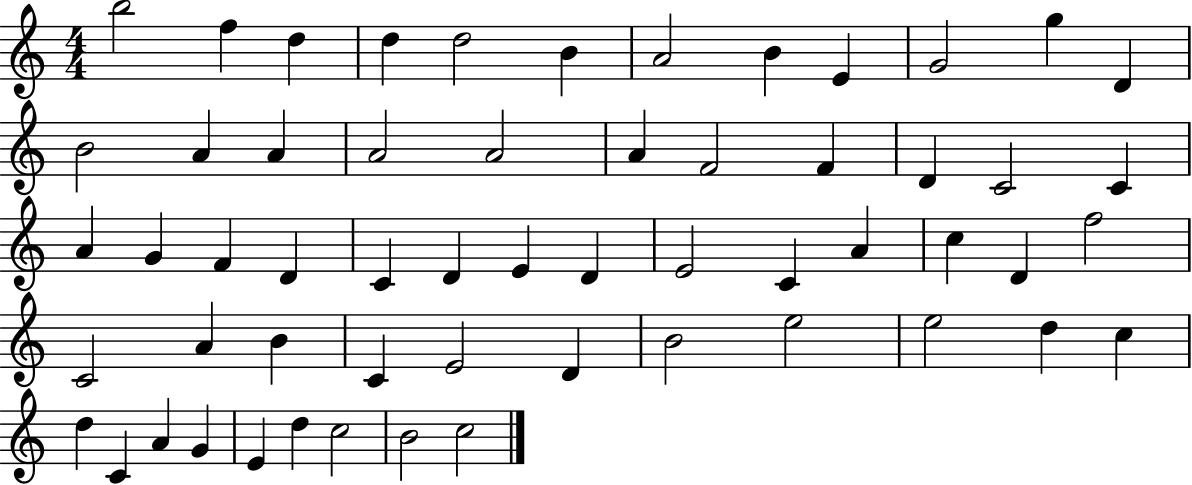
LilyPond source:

{
  \clef treble
  \numericTimeSignature
  \time 4/4
  \key c \major
  b''2 f''4 d''4 | d''4 d''2 b'4 | a'2 b'4 e'4 | g'2 g''4 d'4 | \break b'2 a'4 a'4 | a'2 a'2 | a'4 f'2 f'4 | d'4 c'2 c'4 | \break a'4 g'4 f'4 d'4 | c'4 d'4 e'4 d'4 | e'2 c'4 a'4 | c''4 d'4 f''2 | \break c'2 a'4 b'4 | c'4 e'2 d'4 | b'2 e''2 | e''2 d''4 c''4 | \break d''4 c'4 a'4 g'4 | e'4 d''4 c''2 | b'2 c''2 | \bar "|."
}